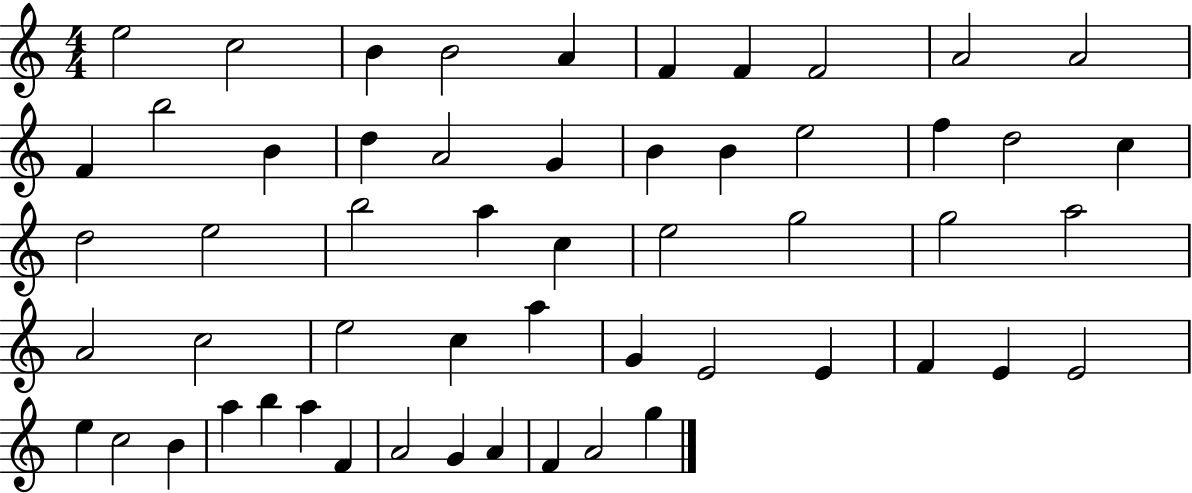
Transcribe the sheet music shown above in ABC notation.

X:1
T:
M:4/4
L:1/8
K:C
e4 c4 | B2 B4 A2 | F2 F2 F4 | A4 A4 |
F2 b4 B2 | d2 A4 G2 | B2 B2 e4 | f2 d4 c2 |
d4 e4 | b4 a2 c2 | e4 g4 | g4 a4 |
A4 c4 | e4 c2 a2 | G2 E4 E2 | F2 E2 E4 |
e2 c4 B2 | a2 b2 a2 F2 | A4 G2 A2 | F2 A4 g2 |]